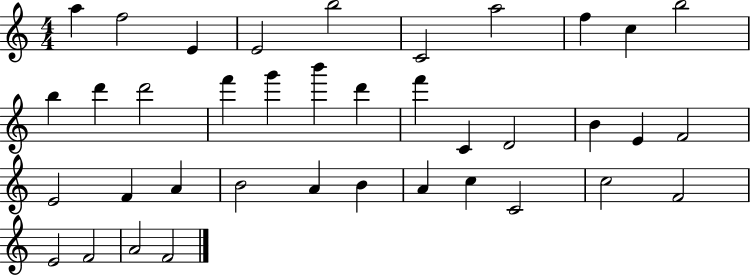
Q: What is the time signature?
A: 4/4